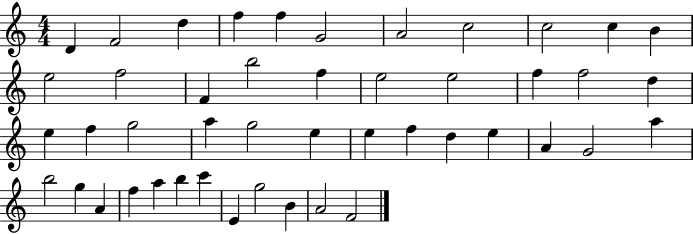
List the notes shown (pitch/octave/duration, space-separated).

D4/q F4/h D5/q F5/q F5/q G4/h A4/h C5/h C5/h C5/q B4/q E5/h F5/h F4/q B5/h F5/q E5/h E5/h F5/q F5/h D5/q E5/q F5/q G5/h A5/q G5/h E5/q E5/q F5/q D5/q E5/q A4/q G4/h A5/q B5/h G5/q A4/q F5/q A5/q B5/q C6/q E4/q G5/h B4/q A4/h F4/h